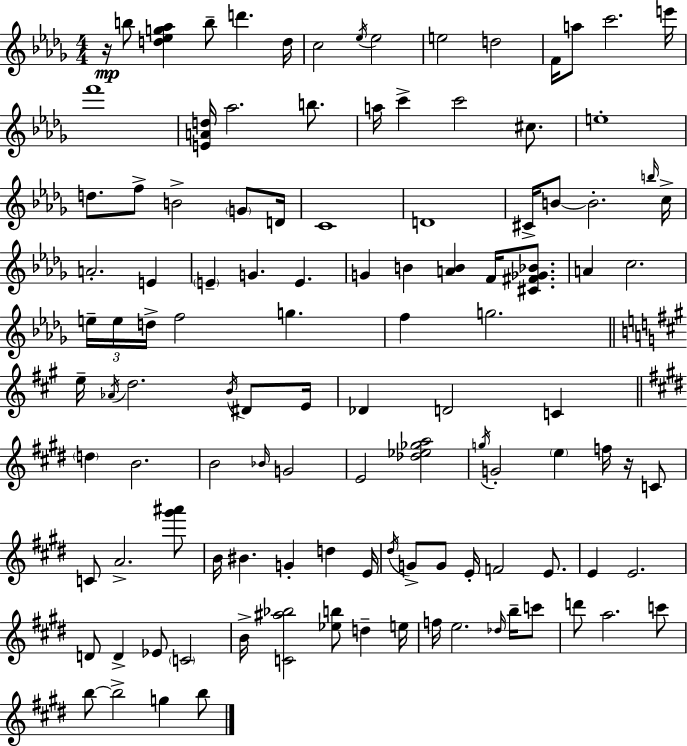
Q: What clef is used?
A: treble